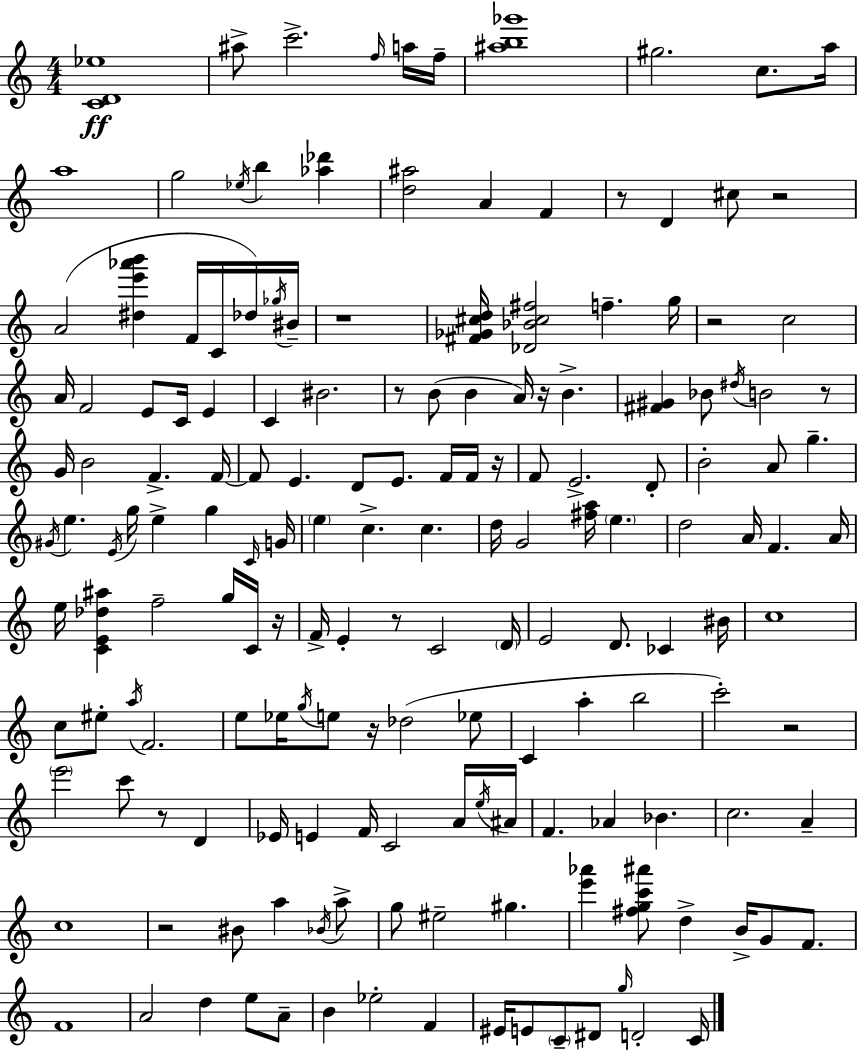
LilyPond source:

{
  \clef treble
  \numericTimeSignature
  \time 4/4
  \key c \major
  <c' d' ees''>1\ff | ais''8-> c'''2.-> \grace { f''16 } a''16 f''16-- | <ais'' b'' ges'''>1 | gis''2. c''8. a''16 | \break a''1 | g''2 \acciaccatura { ees''16 } b''4 <aes'' des'''>4 | <d'' ais''>2 a'4 f'4 | r8 d'4 cis''8 r2 | \break a'2( <dis'' e''' aes''' b'''>4 f'16 c'16 des''16) \acciaccatura { ges''16 } bis'16-- | r1 | <fis' ges' cis'' d''>16 <des' bes' cis'' fis''>2 f''4.-- g''16 | r2 c''2 | \break a'16 f'2 e'8 c'16 e'4 | c'4 bis'2. | r8 b'8( b'4 a'16) r16 b'4.-> | <fis' gis'>4 bes'8 \acciaccatura { dis''16 } b'2 r8 | \break g'16 b'2 f'4.-> f'16~ | f'8 e'4. d'8 e'8. f'16 f'16 r16 | f'8 e'2.-> d'8-. | b'2-. a'8 g''4.-- | \break \acciaccatura { gis'16 } e''4. \acciaccatura { e'16 } g''16 e''4-> g''4 \grace { c'16 } g'16 | \parenthesize e''4 c''4.-> c''4. | d''16 g'2 <fis'' a''>16 \parenthesize e''4. | d''2 a'16 f'4. a'16 | \break e''16 <c' e' des'' ais''>4 f''2-- g''16 c'16 r16 | f'16-> e'4-. r8 c'2 \parenthesize d'16 | e'2 d'8. ces'4 bis'16 | c''1 | \break c''8 eis''8-. \acciaccatura { a''16 } f'2. | e''8 ees''16 \acciaccatura { g''16 } e''8 r16 des''2( ees''8 | c'4 a''4-. b''2 | c'''2-.) r2 | \break \parenthesize e'''2 c'''8 r8 d'4 | ees'16 e'4 f'16 c'2 a'16 \acciaccatura { e''16 } ais'16 | f'4. aes'4 bes'4. | c''2. a'4-- | \break c''1 | r2 bis'8 a''4 \acciaccatura { bes'16 } a''8-> | g''8 eis''2-- gis''4. | <e''' aes'''>4 <fis'' g'' c''' ais'''>8 d''4-> b'16-> g'8 f'8. | \break f'1 | a'2 d''4 e''8 a'8-- | b'4 ees''2-. f'4 | eis'16 e'8 \parenthesize c'8-- dis'8 \grace { g''16 } d'2-. c'16 | \break \bar "|."
}